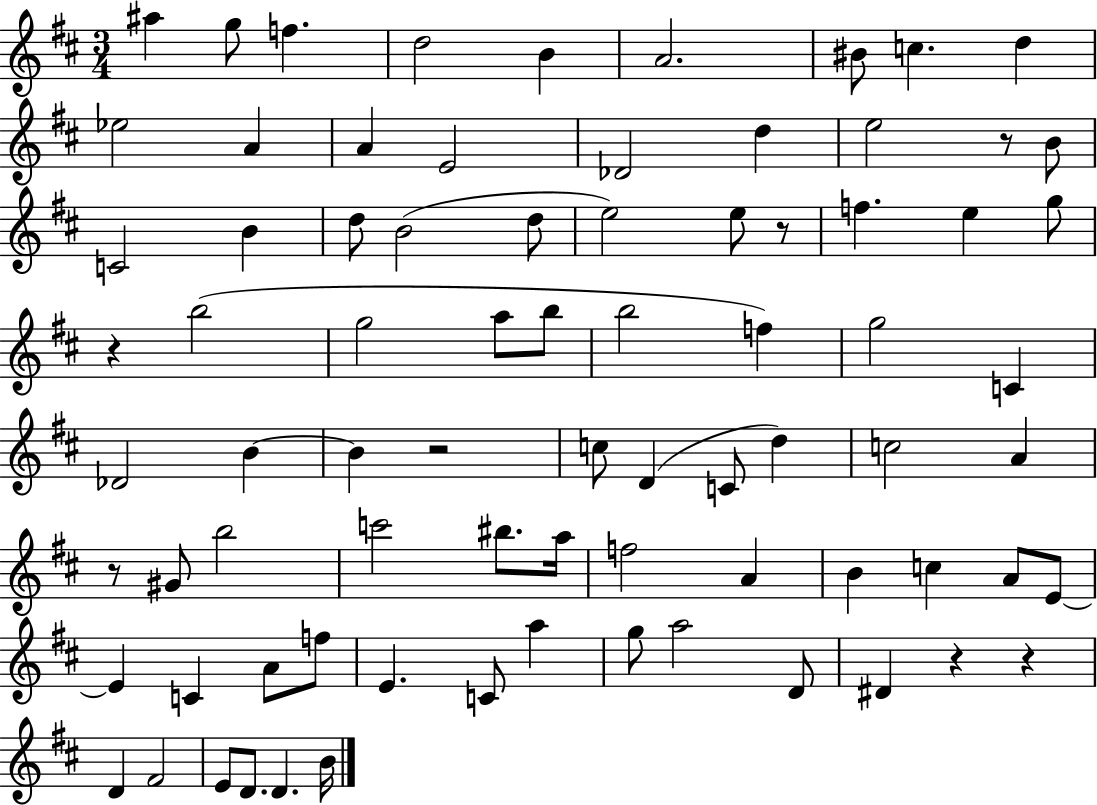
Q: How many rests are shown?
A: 7